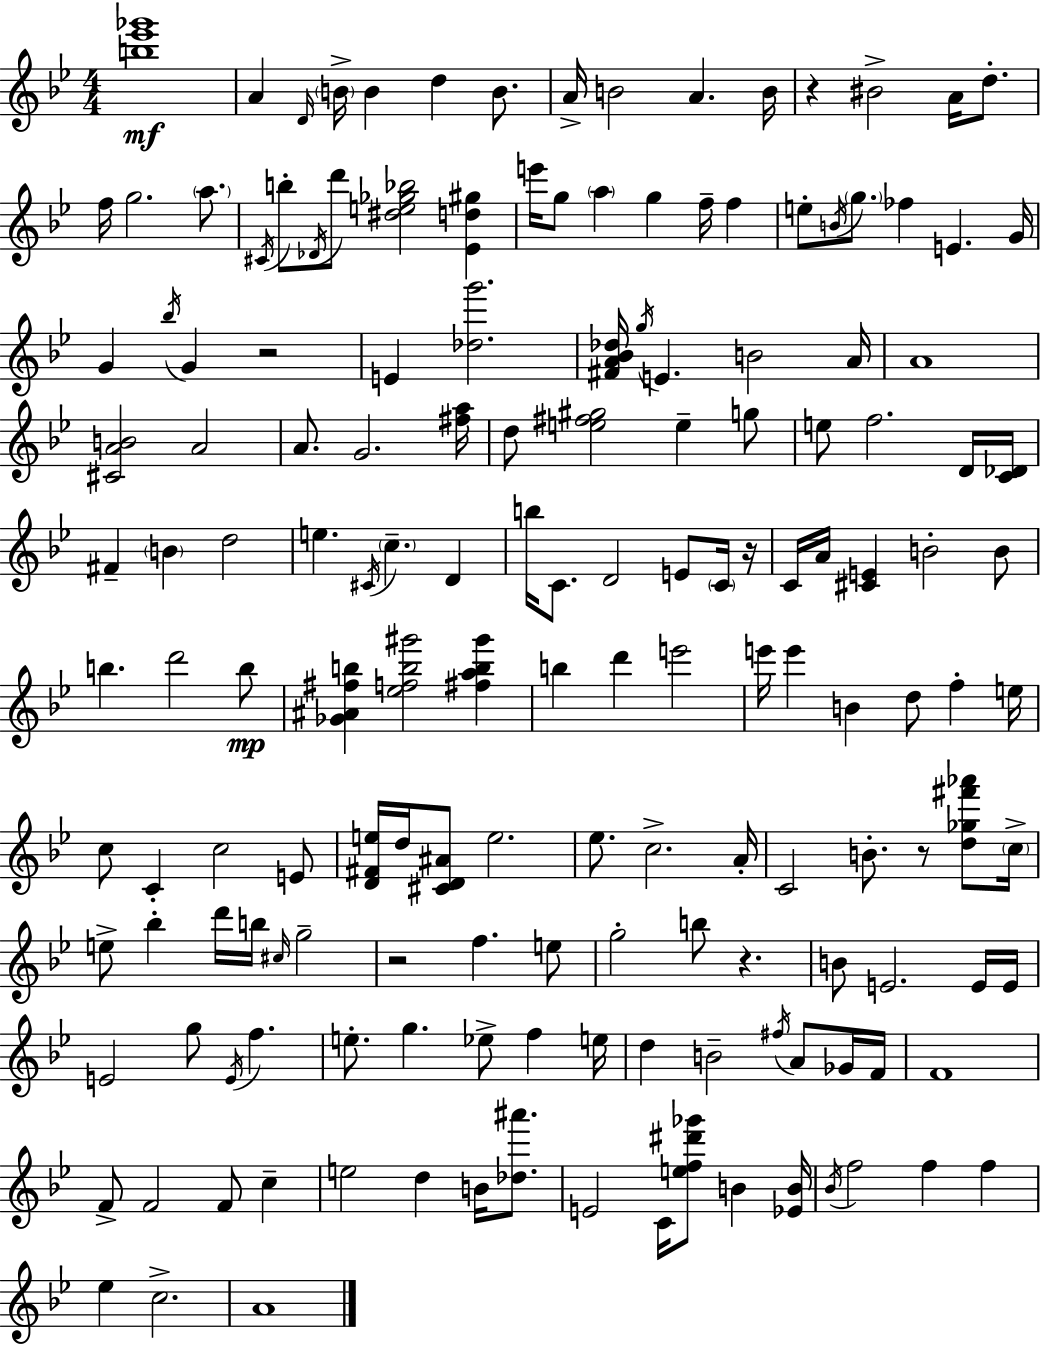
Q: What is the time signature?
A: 4/4